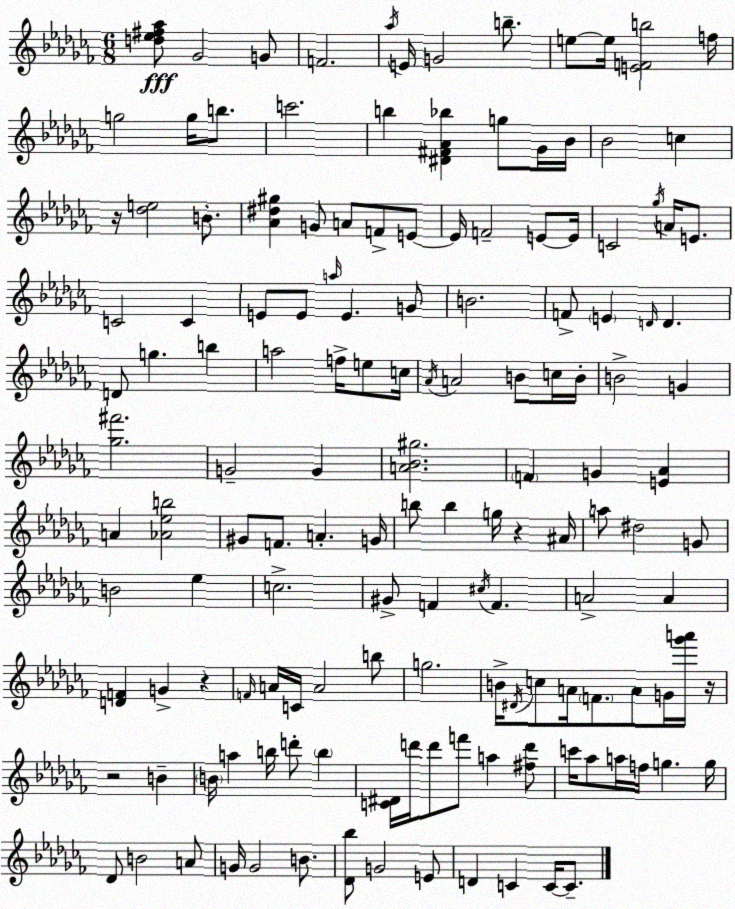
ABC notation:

X:1
T:
M:6/8
L:1/8
K:Abm
!fff![=de^fa] G4 =G | =F6 | {/a/2} =E/2 =G4 !tenuto!=b3/2 | =e- =e/2 [=E=F=b]4 =f/2 |
=g4 =g/2 =b3/2 | =c'6 | =b2 [^D^FA_b]2 =g _G/2 _B/2 | B4 =c2 |
z/2 [d=e]4 .=B3/2 | [A^d^g]2 =G =A !accent!=F =E- | =E/2 !tenuto!=F4 =E- =E/2 | =C4 {/g/2} =A/2 =E3/2 |
=C4 =C2 | =E =E {=a/2} =E3 =G | =B6 | !accent!=F =E2 {=D/2} =D3 |
=D =g3 =b2 | =a4 !accent!=f/2 =e =c/2 | {/A/2} =A4 =B =c/2 .=B/2 | !accent!=B4 =G2 |
[g^f']6 | !tenuto!=G4 =G2 | [=AB^g]6 | =F2 =G2 [=EA]2 |
=A2 [_Ae=b]4 | ^G =F3/2 .=A3 =G/2 | =b =b2 =g/2 z2 ^A/2 | =a ^d4 =G |
=B4 e2 | !accent!=c6 | !accent!^G =F2 {/^c/2} =F3 | !accent!=A4 =A2 |
[=D=F]2 !accent!=G2 z2 | {=F/2} =A/2 =C/2 =A4 =b | =g6 | !accent!=B/2 {/^D/2} =c =A/2 =F3/2 =A =G/2 [_g'=a']/2 z/2 |
z4 !tenuto!=B2 | =B/2 =a2 =b/2 .=d' =b2 | [=C^D]/2 =d'/2 =d' =f' =a2 [^f=d'] | =c'/2 a =a/2 =f/2 =g3 =g/2 |
D =B4 =A | =G/2 =G4 =B3/2 | [Db] =G4 =E | =D2 =C2 =C/2- !tenuto!=C3/2 |]